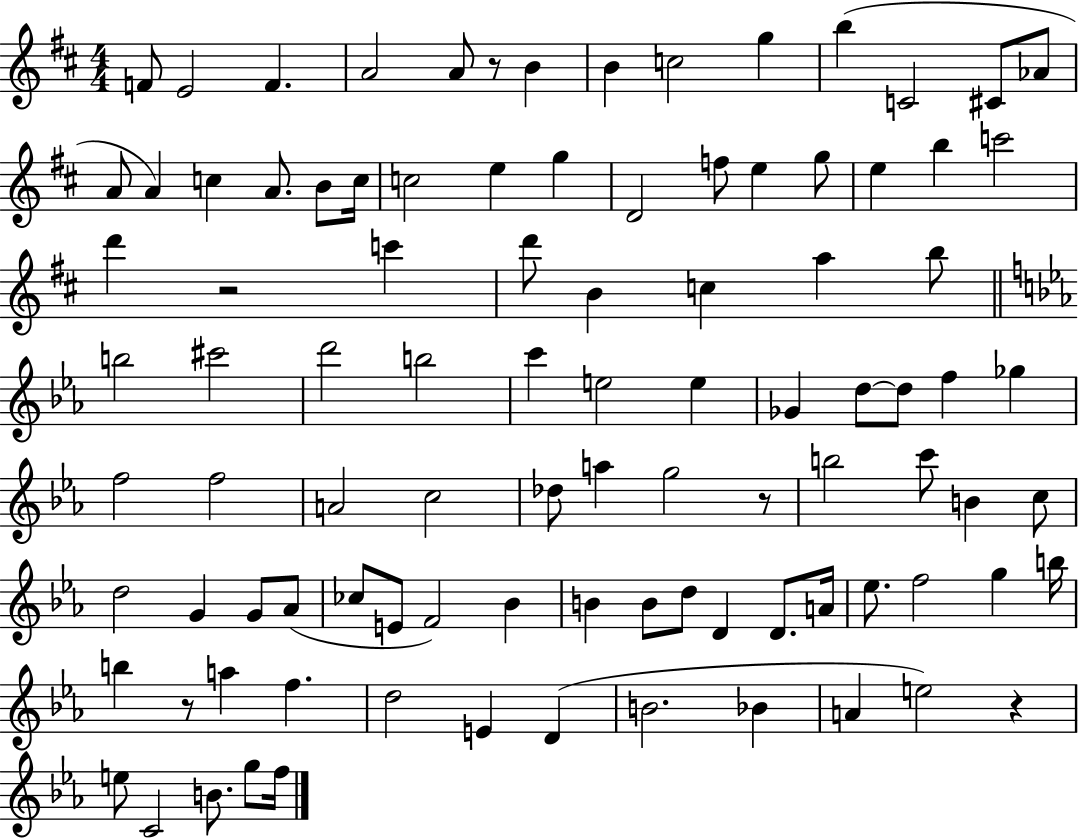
F4/e E4/h F4/q. A4/h A4/e R/e B4/q B4/q C5/h G5/q B5/q C4/h C#4/e Ab4/e A4/e A4/q C5/q A4/e. B4/e C5/s C5/h E5/q G5/q D4/h F5/e E5/q G5/e E5/q B5/q C6/h D6/q R/h C6/q D6/e B4/q C5/q A5/q B5/e B5/h C#6/h D6/h B5/h C6/q E5/h E5/q Gb4/q D5/e D5/e F5/q Gb5/q F5/h F5/h A4/h C5/h Db5/e A5/q G5/h R/e B5/h C6/e B4/q C5/e D5/h G4/q G4/e Ab4/e Cb5/e E4/e F4/h Bb4/q B4/q B4/e D5/e D4/q D4/e. A4/s Eb5/e. F5/h G5/q B5/s B5/q R/e A5/q F5/q. D5/h E4/q D4/q B4/h. Bb4/q A4/q E5/h R/q E5/e C4/h B4/e. G5/e F5/s